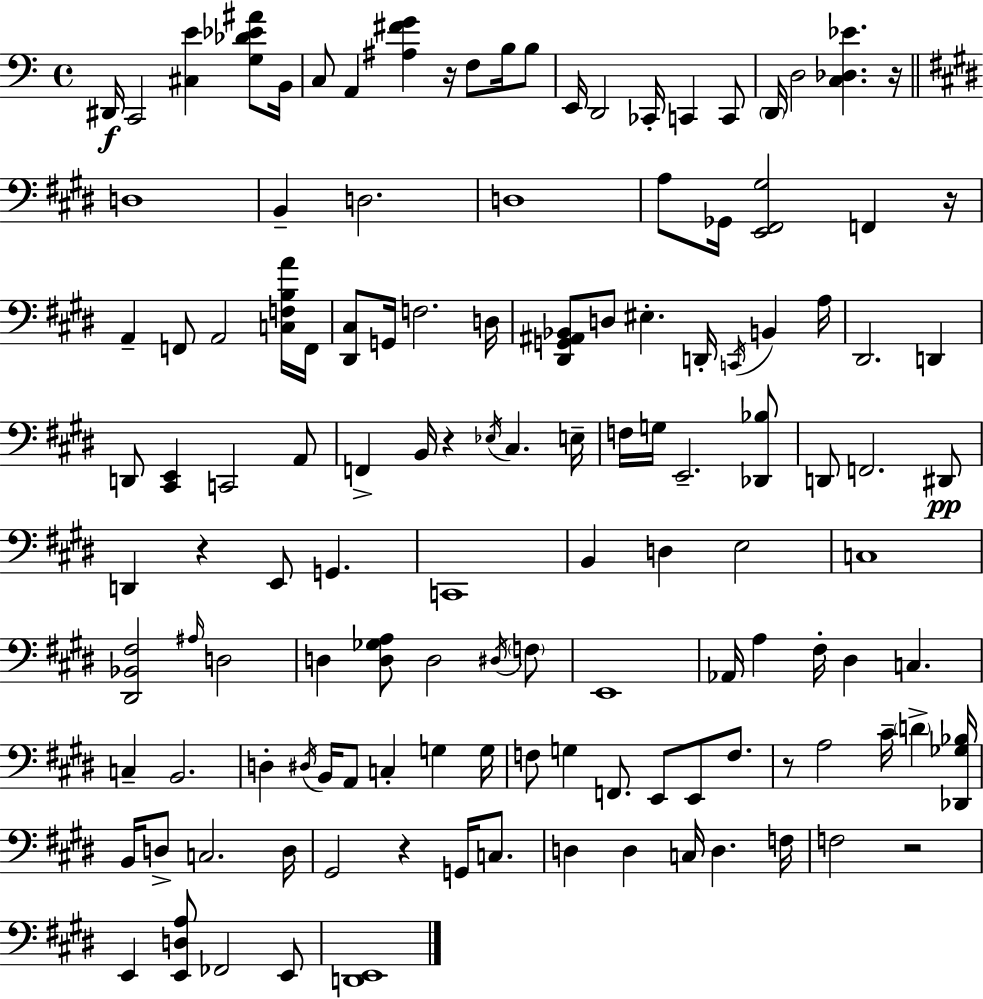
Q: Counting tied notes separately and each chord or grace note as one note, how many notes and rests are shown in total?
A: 128